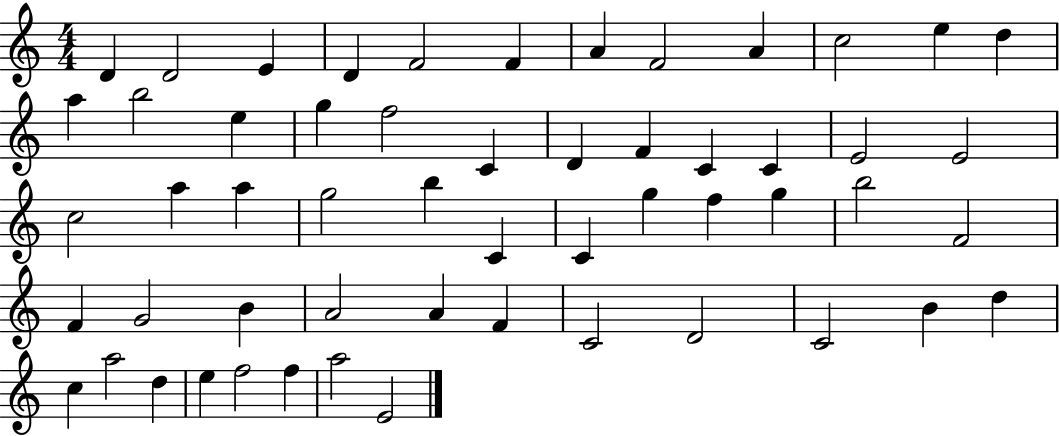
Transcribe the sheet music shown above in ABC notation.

X:1
T:
M:4/4
L:1/8
K:C
D2 D4 E2 | D2 F4 F2 | A2 F4 A2 | c4 e2 d2 |
a2 b4 e2 | g2 f4 C2 | D2 F2 C2 C2 | E4 E4 |
c4 a2 a2 | g4 b2 C2 | C2 g2 f2 g2 | b4 F4 |
F2 G4 B2 | A4 A2 F2 | C4 D4 | C4 B2 d2 |
c2 a4 d2 | e2 f4 f2 | a4 E4 |]